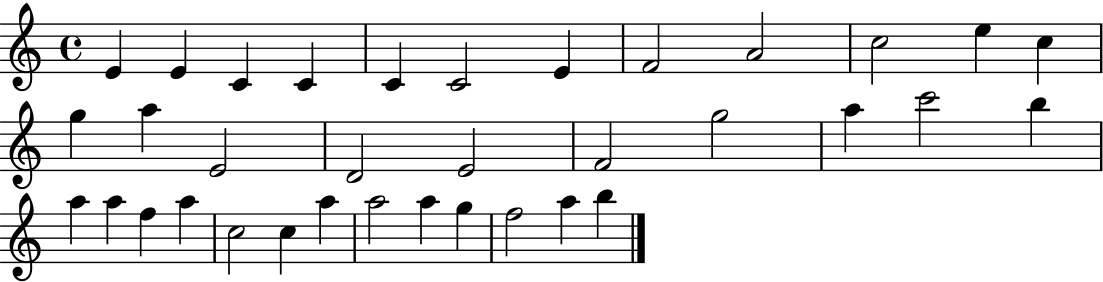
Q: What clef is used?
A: treble